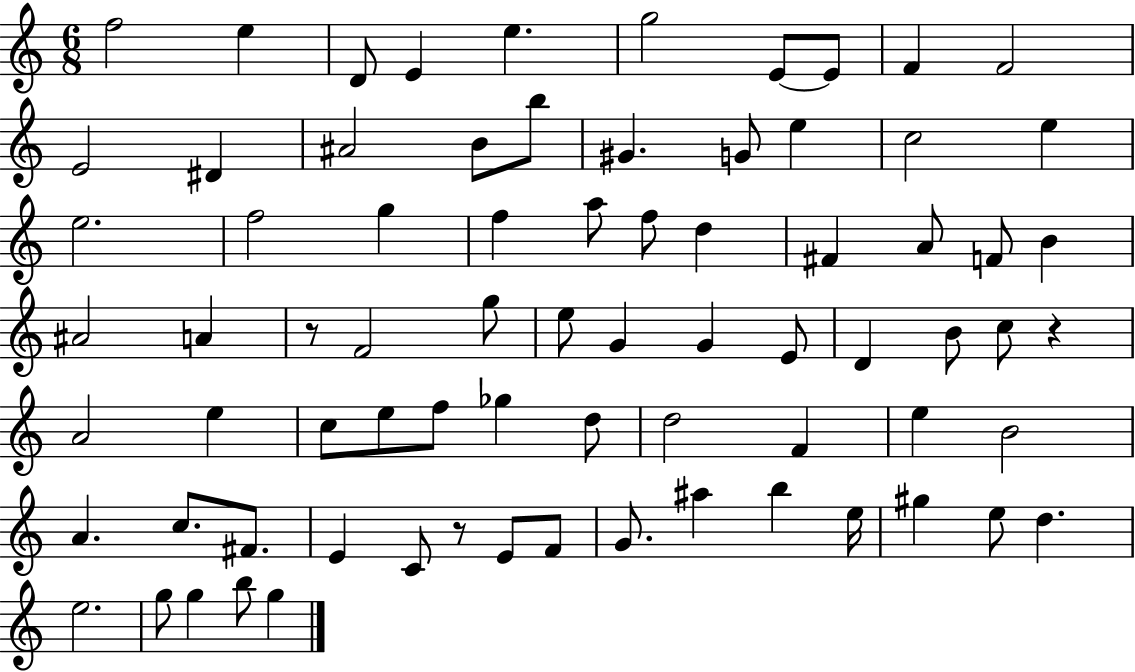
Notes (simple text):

F5/h E5/q D4/e E4/q E5/q. G5/h E4/e E4/e F4/q F4/h E4/h D#4/q A#4/h B4/e B5/e G#4/q. G4/e E5/q C5/h E5/q E5/h. F5/h G5/q F5/q A5/e F5/e D5/q F#4/q A4/e F4/e B4/q A#4/h A4/q R/e F4/h G5/e E5/e G4/q G4/q E4/e D4/q B4/e C5/e R/q A4/h E5/q C5/e E5/e F5/e Gb5/q D5/e D5/h F4/q E5/q B4/h A4/q. C5/e. F#4/e. E4/q C4/e R/e E4/e F4/e G4/e. A#5/q B5/q E5/s G#5/q E5/e D5/q. E5/h. G5/e G5/q B5/e G5/q